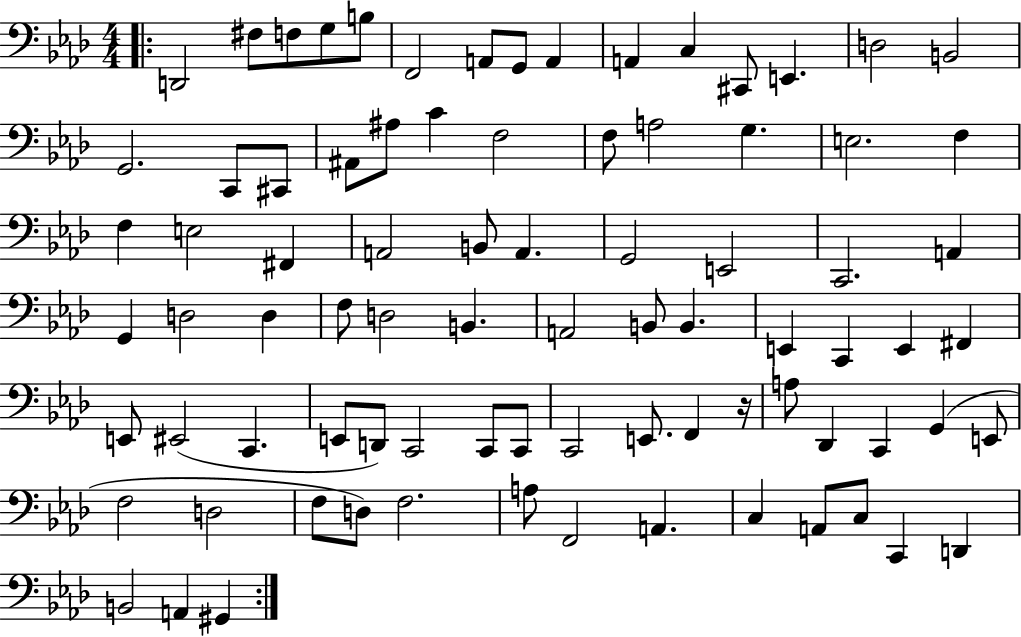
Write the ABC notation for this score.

X:1
T:
M:4/4
L:1/8
K:Ab clef=bass
|: =D,,4 ^F, =F, G, =B, | F,,4 =A,, G,, =A,,2 | =A,,2 C,2 ^C,, =E,,3 | =D,4 =B,,4 |
G,,6 C,, ^C,, | ^A,, ^A, C2 F,4 | F, =A,4 G,3 | =E,6 F,2 |
F,2 =E,4 ^F,,2 | =A,,4 =B,, =A,,3 | G,,4 =E,,4 | C,,6 =A,,2 |
G,,2 =D,4 =D,2 | F, =D,4 =B,,3 | =A,,4 =B,, =B,,3 | =E,,2 C,,2 =E,,2 ^F,,2 |
=E,, (^E,,4 C,,3 | =E,, =D,,) C,,4 C,, C,, | C,,4 =E,,3/2 F,,2 z/2 | =A, D,,2 C,,2 (G,,2 =E,, |
F,4 =D,4 | F, =D,) F,6 | =A, F,,4 =A,,3 | C,2 =A,, C, C,,2 =D,,2 |
=B,,4 =A,,2 ^G,,2 :|